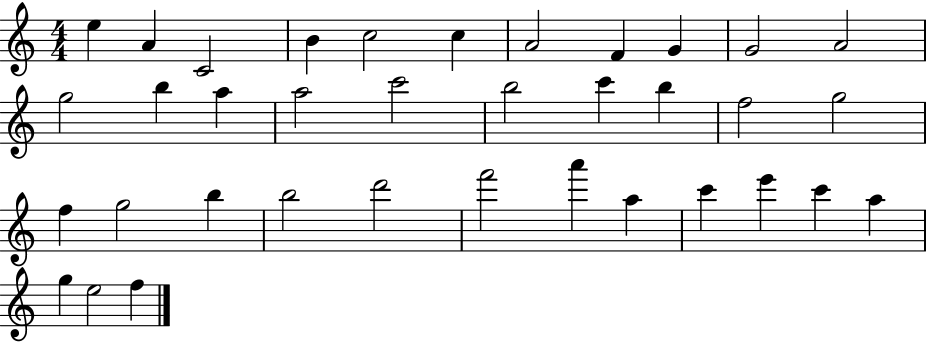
E5/q A4/q C4/h B4/q C5/h C5/q A4/h F4/q G4/q G4/h A4/h G5/h B5/q A5/q A5/h C6/h B5/h C6/q B5/q F5/h G5/h F5/q G5/h B5/q B5/h D6/h F6/h A6/q A5/q C6/q E6/q C6/q A5/q G5/q E5/h F5/q